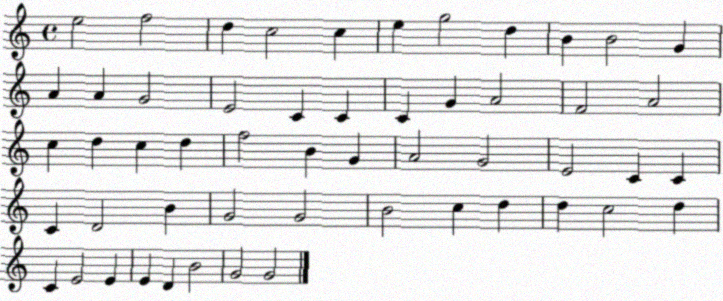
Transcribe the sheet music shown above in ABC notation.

X:1
T:
M:C
L:1/8
K:C
e4 f4 | d2 c4 c2 | e2 g4 d2 | B2 B4 G2 |
A2 A2 G4 | E4 C2 C2 | C2 G2 A4 | F4 A4 |
c2 d2 c2 d2 | f4 B2 G2 | A4 G4 | E4 C2 C2 |
C2 D4 B2 | G4 G4 | B4 c2 d2 | d2 c4 d2 |
C2 E4 E2 | E2 D2 B4 | G4 G4 |]